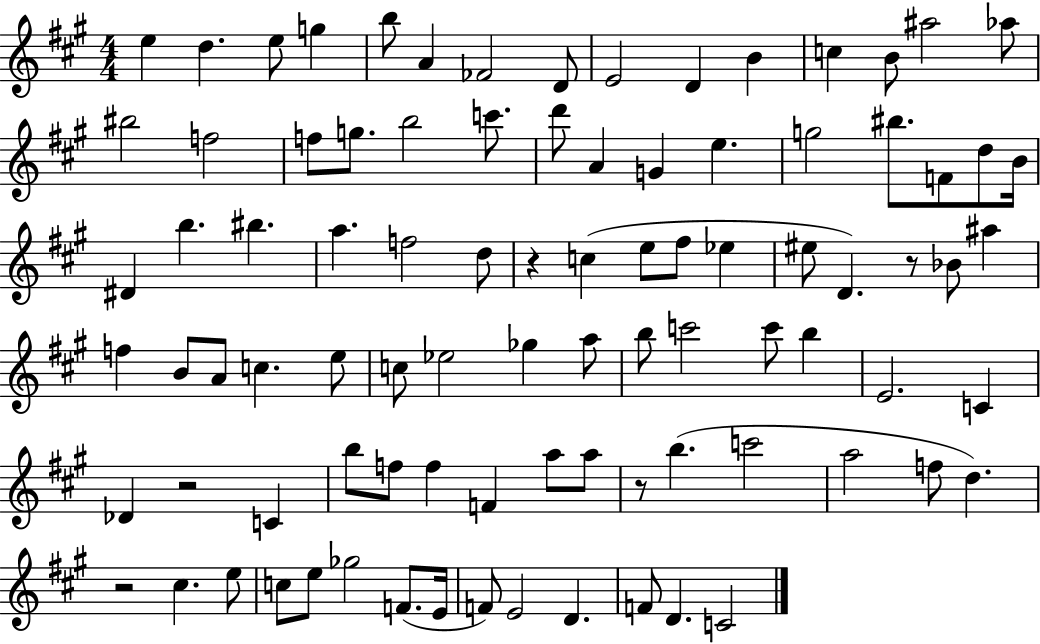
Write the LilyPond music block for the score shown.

{
  \clef treble
  \numericTimeSignature
  \time 4/4
  \key a \major
  e''4 d''4. e''8 g''4 | b''8 a'4 fes'2 d'8 | e'2 d'4 b'4 | c''4 b'8 ais''2 aes''8 | \break bis''2 f''2 | f''8 g''8. b''2 c'''8. | d'''8 a'4 g'4 e''4. | g''2 bis''8. f'8 d''8 b'16 | \break dis'4 b''4. bis''4. | a''4. f''2 d''8 | r4 c''4( e''8 fis''8 ees''4 | eis''8 d'4.) r8 bes'8 ais''4 | \break f''4 b'8 a'8 c''4. e''8 | c''8 ees''2 ges''4 a''8 | b''8 c'''2 c'''8 b''4 | e'2. c'4 | \break des'4 r2 c'4 | b''8 f''8 f''4 f'4 a''8 a''8 | r8 b''4.( c'''2 | a''2 f''8 d''4.) | \break r2 cis''4. e''8 | c''8 e''8 ges''2 f'8.( e'16 | f'8) e'2 d'4. | f'8 d'4. c'2 | \break \bar "|."
}